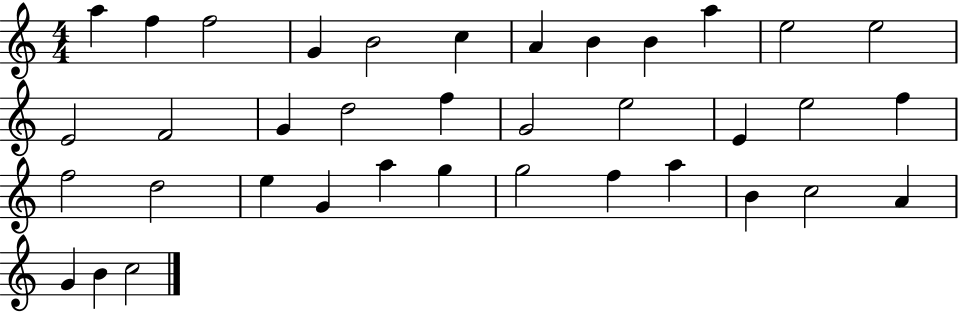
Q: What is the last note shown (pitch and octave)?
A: C5